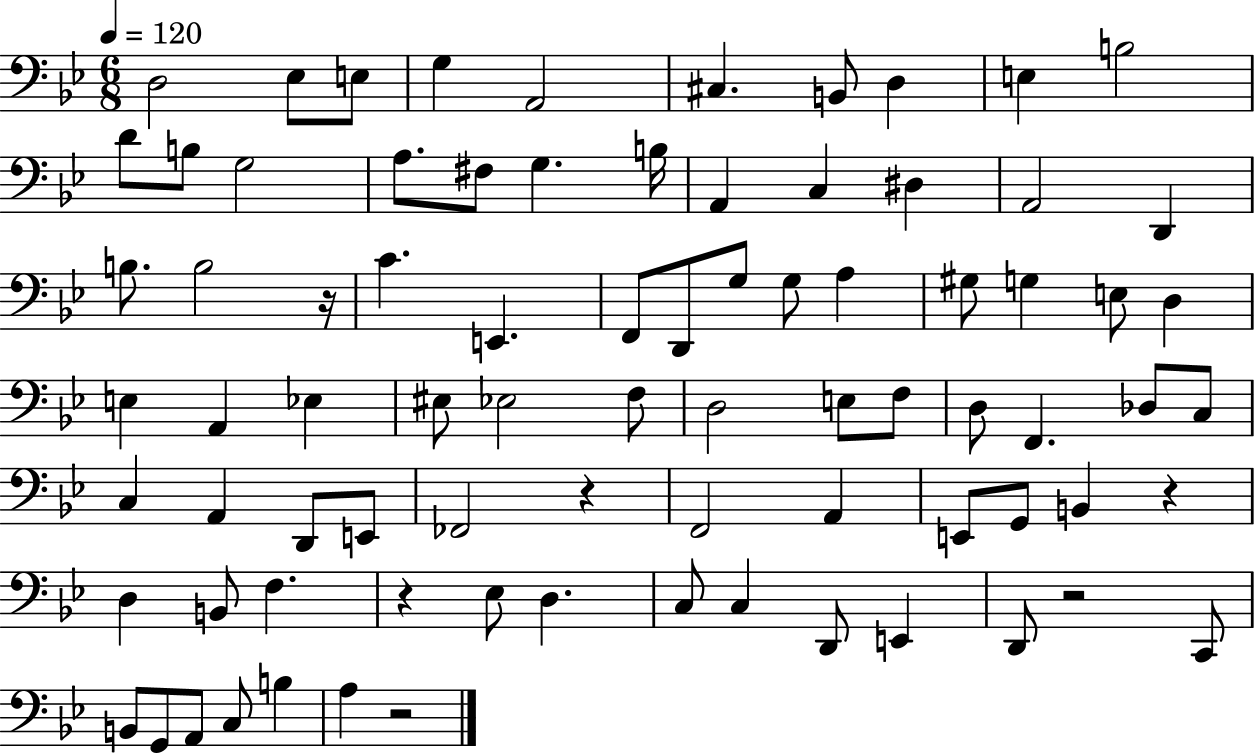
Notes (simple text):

D3/h Eb3/e E3/e G3/q A2/h C#3/q. B2/e D3/q E3/q B3/h D4/e B3/e G3/h A3/e. F#3/e G3/q. B3/s A2/q C3/q D#3/q A2/h D2/q B3/e. B3/h R/s C4/q. E2/q. F2/e D2/e G3/e G3/e A3/q G#3/e G3/q E3/e D3/q E3/q A2/q Eb3/q E#3/e Eb3/h F3/e D3/h E3/e F3/e D3/e F2/q. Db3/e C3/e C3/q A2/q D2/e E2/e Fb2/h R/q F2/h A2/q E2/e G2/e B2/q R/q D3/q B2/e F3/q. R/q Eb3/e D3/q. C3/e C3/q D2/e E2/q D2/e R/h C2/e B2/e G2/e A2/e C3/e B3/q A3/q R/h